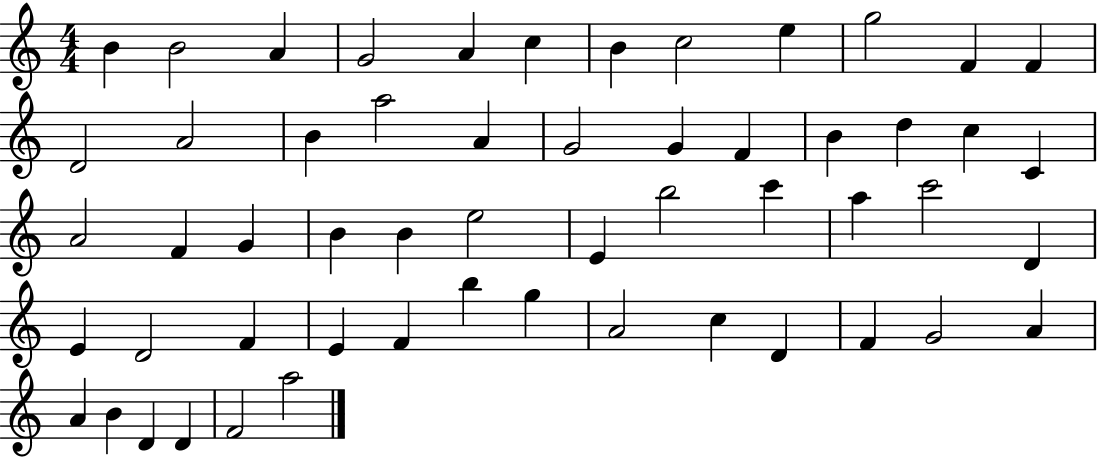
{
  \clef treble
  \numericTimeSignature
  \time 4/4
  \key c \major
  b'4 b'2 a'4 | g'2 a'4 c''4 | b'4 c''2 e''4 | g''2 f'4 f'4 | \break d'2 a'2 | b'4 a''2 a'4 | g'2 g'4 f'4 | b'4 d''4 c''4 c'4 | \break a'2 f'4 g'4 | b'4 b'4 e''2 | e'4 b''2 c'''4 | a''4 c'''2 d'4 | \break e'4 d'2 f'4 | e'4 f'4 b''4 g''4 | a'2 c''4 d'4 | f'4 g'2 a'4 | \break a'4 b'4 d'4 d'4 | f'2 a''2 | \bar "|."
}